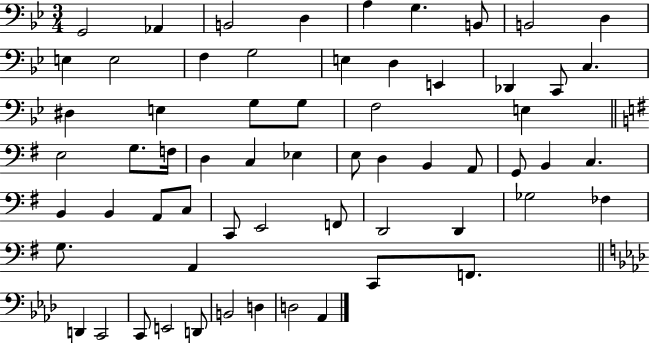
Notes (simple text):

G2/h Ab2/q B2/h D3/q A3/q G3/q. B2/e B2/h D3/q E3/q E3/h F3/q G3/h E3/q D3/q E2/q Db2/q C2/e C3/q. D#3/q E3/q G3/e G3/e F3/h E3/q E3/h G3/e. F3/s D3/q C3/q Eb3/q E3/e D3/q B2/q A2/e G2/e B2/q C3/q. B2/q B2/q A2/e C3/e C2/e E2/h F2/e D2/h D2/q Gb3/h Fb3/q G3/e. A2/q C2/e F2/e. D2/q C2/h C2/e E2/h D2/e B2/h D3/q D3/h Ab2/q